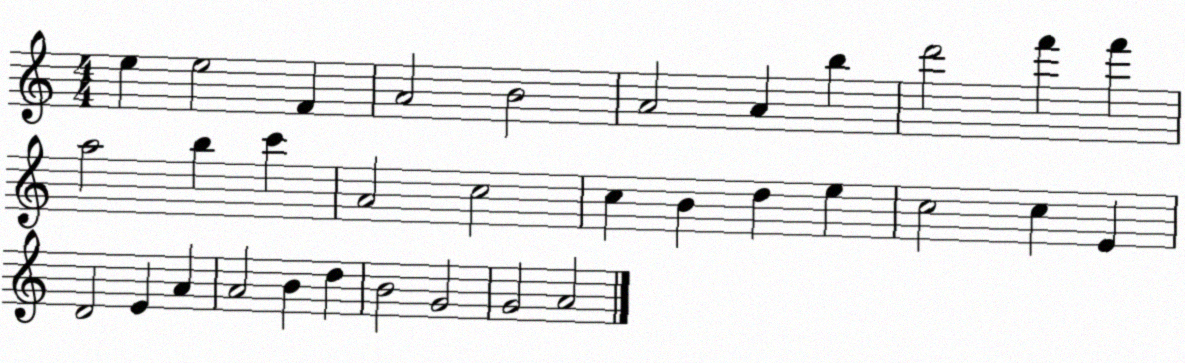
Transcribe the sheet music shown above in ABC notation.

X:1
T:
M:4/4
L:1/8
K:C
e2 e4 F2 | A4 B4 | A4 A2 b2 | d'4 f'2 f'2 |
a4 b2 c'2 | A4 c4 | c2 B2 d2 e2 | c4 c2 E2 |
D4 E2 A2 | A4 B2 d2 | B4 G4 | G4 A4 |]